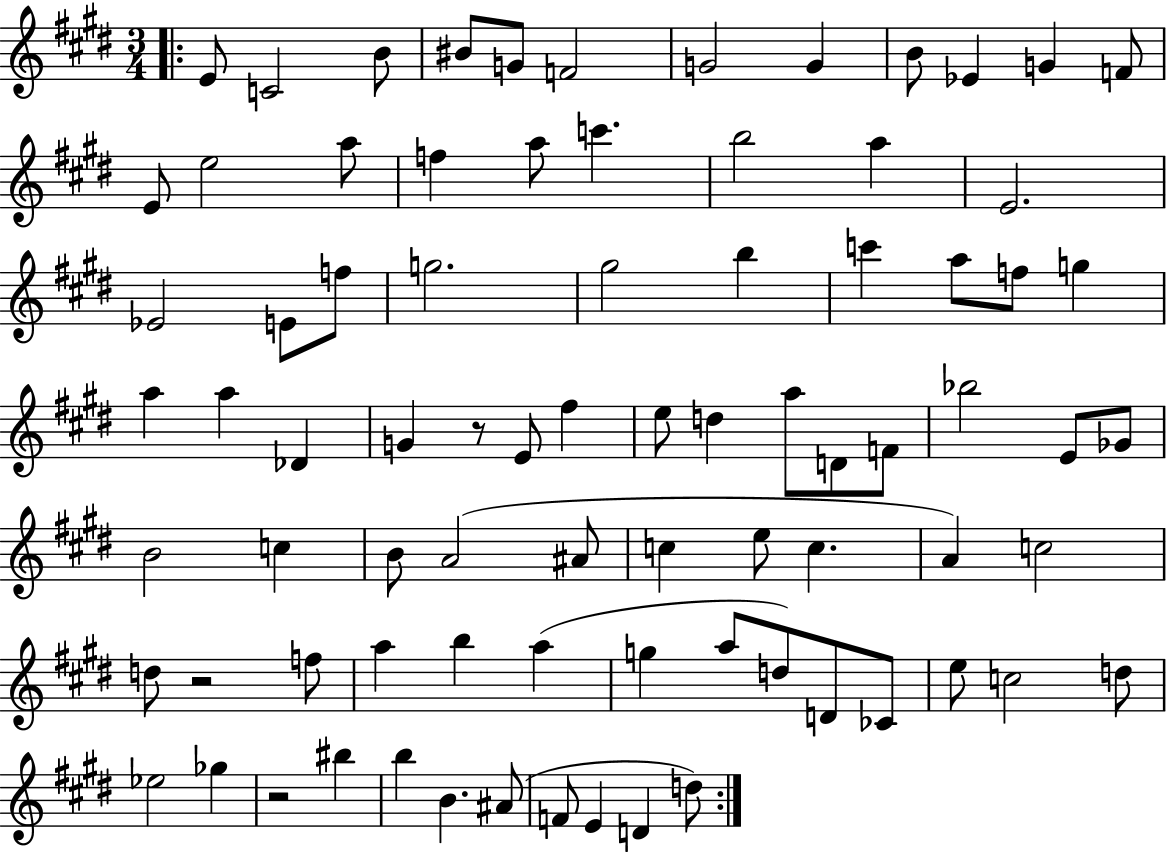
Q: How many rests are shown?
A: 3